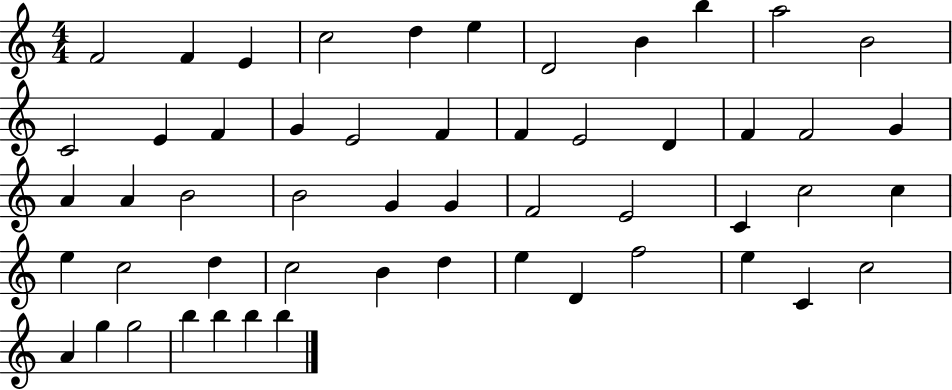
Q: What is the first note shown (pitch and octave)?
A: F4